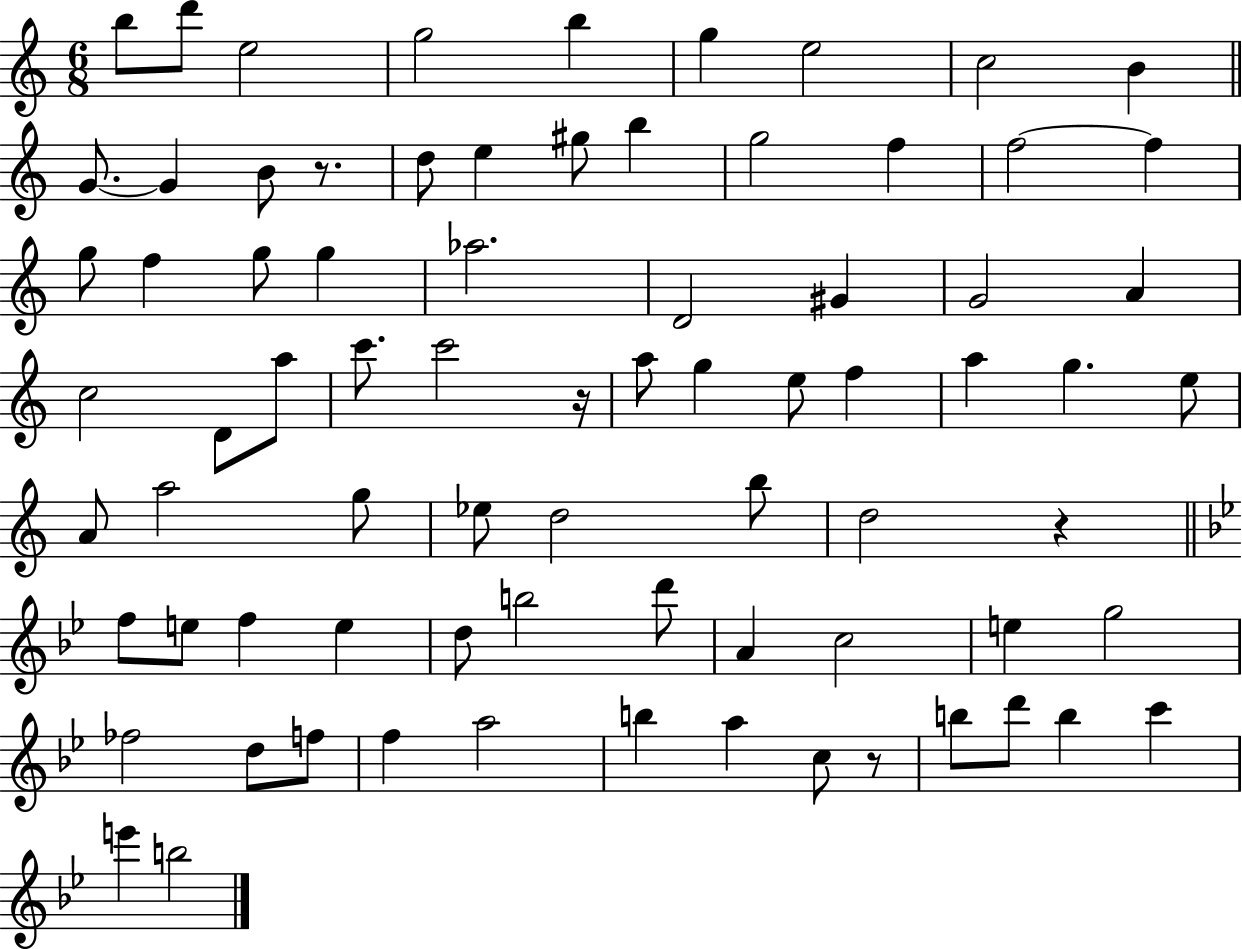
X:1
T:
M:6/8
L:1/8
K:C
b d' e4 | g4 b2 | g2 e4 | c4 B2 ||
K:Am
G3/2- G2 B z3/2 | d e2 ^g b2 | g4 f2 | f4- f2 |
g f2 g g2 | _a6 | D4 ^G2 | G4 A2 |
c4 D a | c'3/2 c'4 z/2 | a g2 e f2 | a2 g3 e |
A a4 g | _e d4 b | d4 z2 ||
K:Gm
f =e f2 =e2 | d =b4 d' | A2 c4 | =e2 g4 |
_f4 d =f | f2 a4 | =b2 a2 c z | =b d' =b2 c'2 |
=e'2 =b4 |]